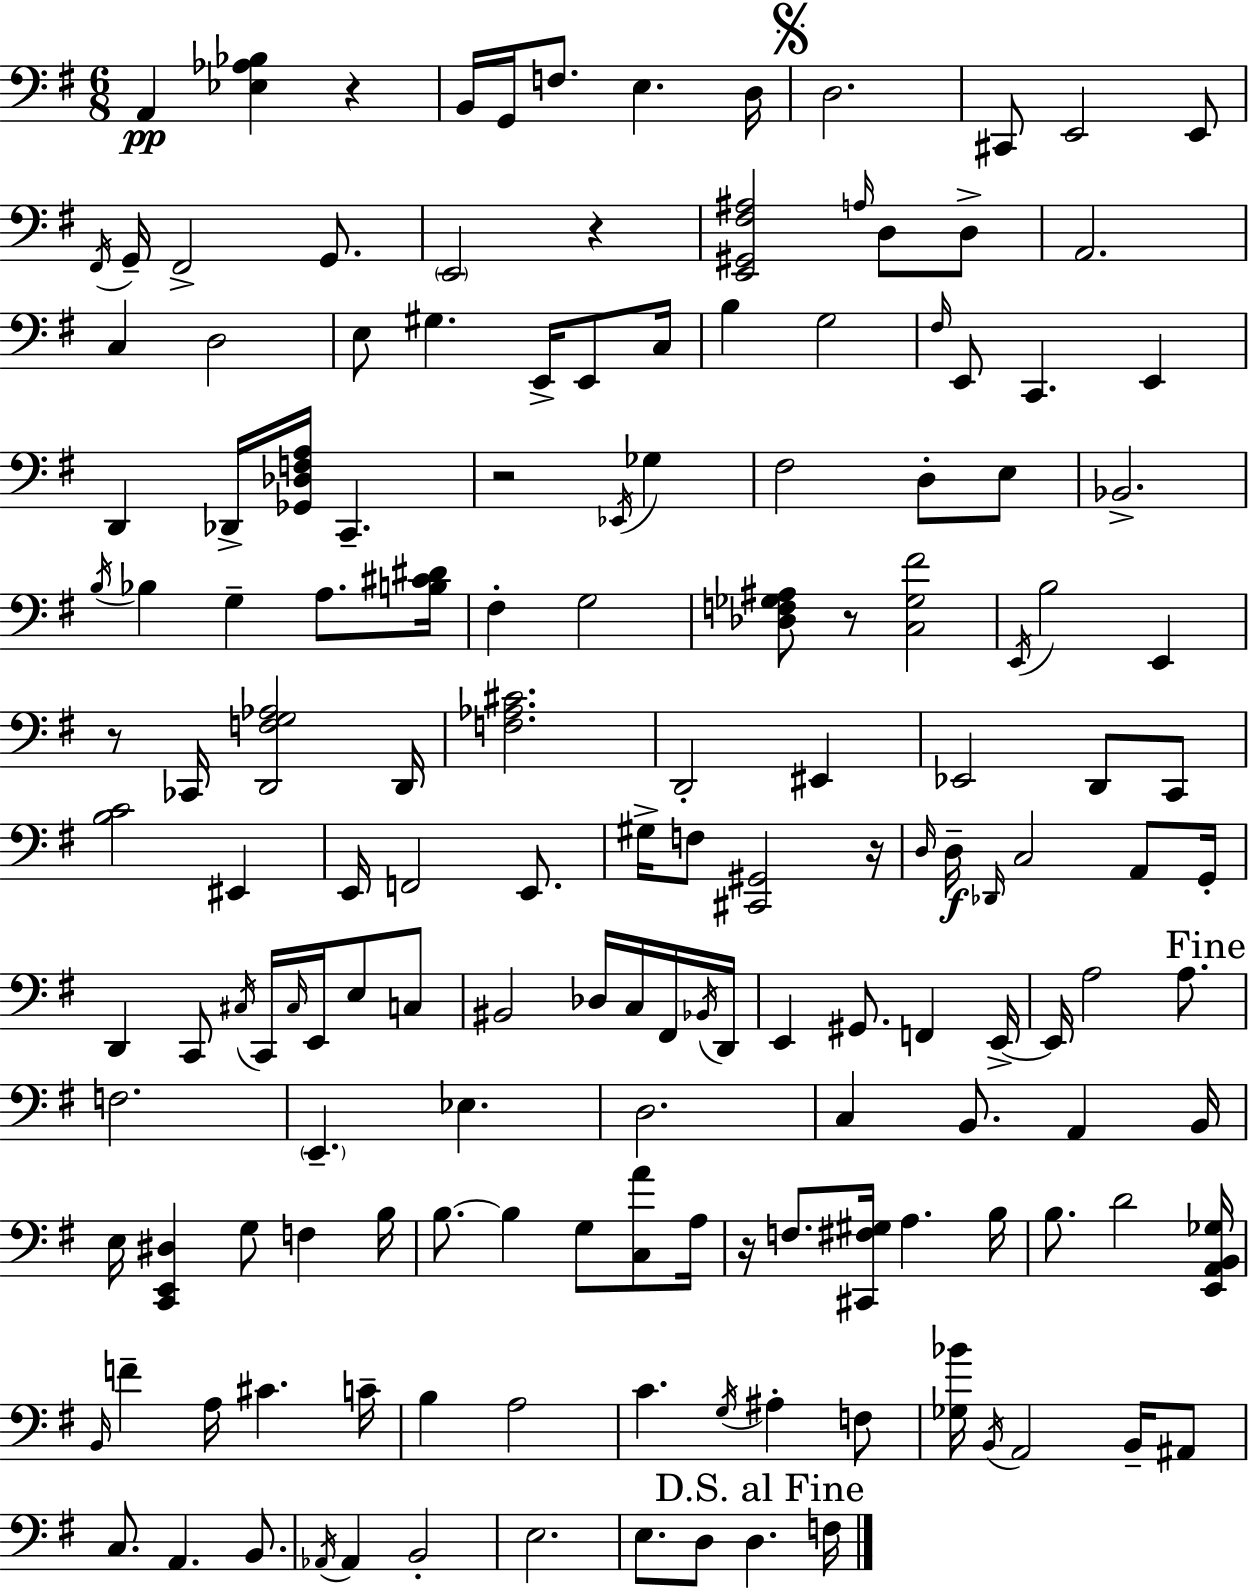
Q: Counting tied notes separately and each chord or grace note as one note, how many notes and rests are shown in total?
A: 159